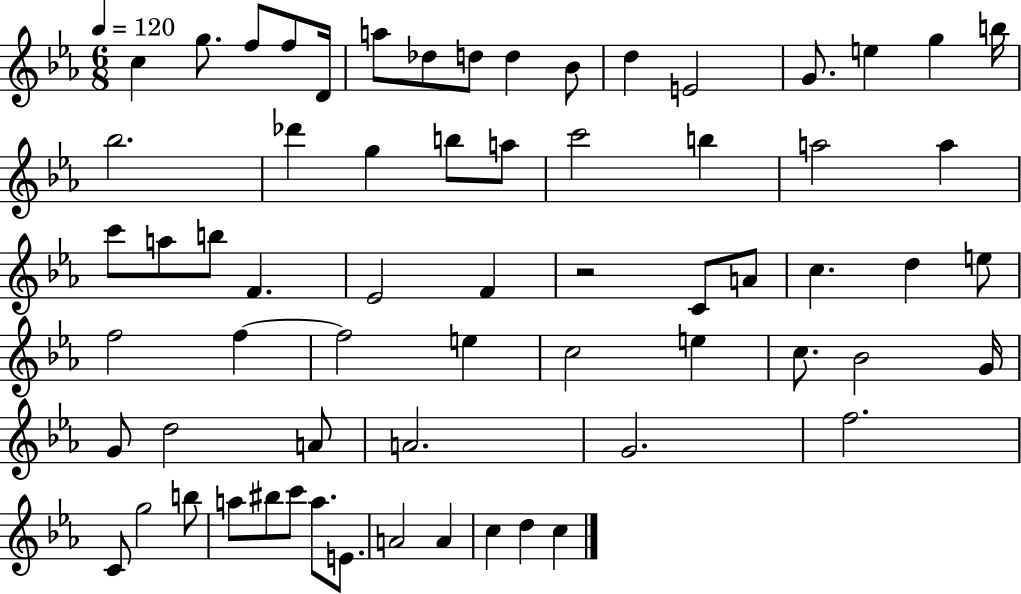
C5/q G5/e. F5/e F5/e D4/s A5/e Db5/e D5/e D5/q Bb4/e D5/q E4/h G4/e. E5/q G5/q B5/s Bb5/h. Db6/q G5/q B5/e A5/e C6/h B5/q A5/h A5/q C6/e A5/e B5/e F4/q. Eb4/h F4/q R/h C4/e A4/e C5/q. D5/q E5/e F5/h F5/q F5/h E5/q C5/h E5/q C5/e. Bb4/h G4/s G4/e D5/h A4/e A4/h. G4/h. F5/h. C4/e G5/h B5/e A5/e B#5/e C6/e A5/e. E4/e. A4/h A4/q C5/q D5/q C5/q